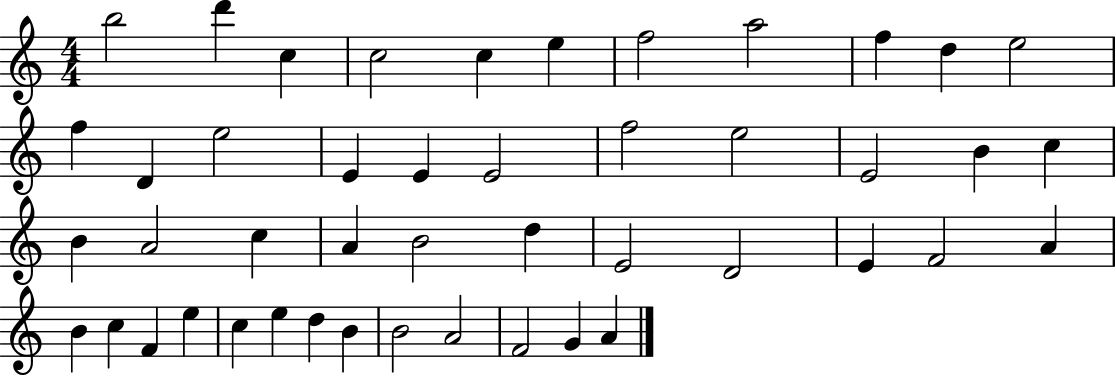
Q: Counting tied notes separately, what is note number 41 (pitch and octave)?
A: B4